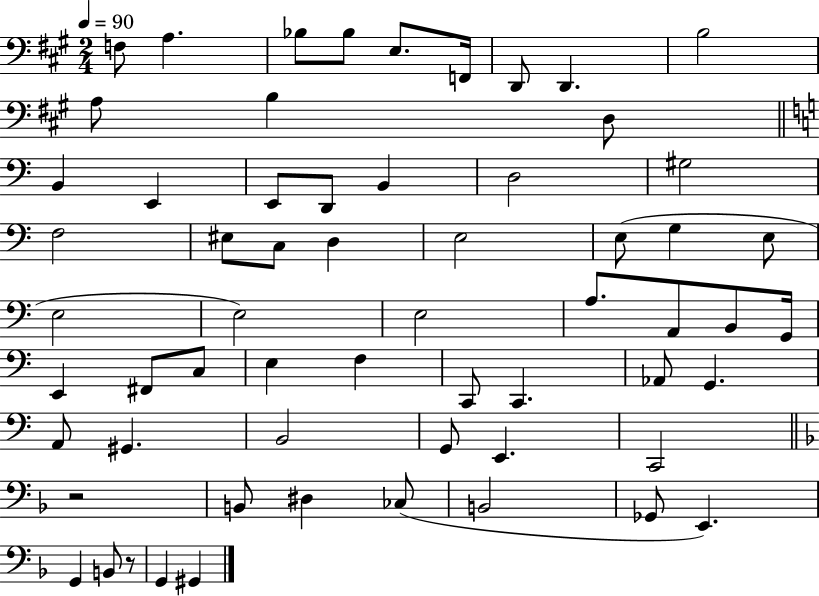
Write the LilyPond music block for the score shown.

{
  \clef bass
  \numericTimeSignature
  \time 2/4
  \key a \major
  \tempo 4 = 90
  f8 a4. | bes8 bes8 e8. f,16 | d,8 d,4. | b2 | \break a8 b4 d8 | \bar "||" \break \key c \major b,4 e,4 | e,8 d,8 b,4 | d2 | gis2 | \break f2 | eis8 c8 d4 | e2 | e8( g4 e8 | \break e2 | e2) | e2 | a8. a,8 b,8 g,16 | \break e,4 fis,8 c8 | e4 f4 | c,8 c,4. | aes,8 g,4. | \break a,8 gis,4. | b,2 | g,8 e,4. | c,2 | \break \bar "||" \break \key d \minor r2 | b,8 dis4 ces8( | b,2 | ges,8 e,4.) | \break g,4 b,8 r8 | g,4 gis,4 | \bar "|."
}